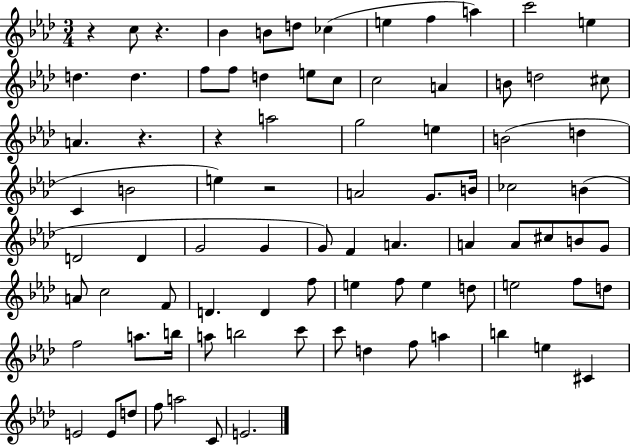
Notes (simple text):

R/q C5/e R/q. Bb4/q B4/e D5/e Cb5/q E5/q F5/q A5/q C6/h E5/q D5/q. D5/q. F5/e F5/e D5/q E5/e C5/e C5/h A4/q B4/e D5/h C#5/e A4/q. R/q. R/q A5/h G5/h E5/q B4/h D5/q C4/q B4/h E5/q R/h A4/h G4/e. B4/s Cb5/h B4/q D4/h D4/q G4/h G4/q G4/e F4/q A4/q. A4/q A4/e C#5/e B4/e G4/e A4/e C5/h F4/e D4/q. D4/q F5/e E5/q F5/e E5/q D5/e E5/h F5/e D5/e F5/h A5/e. B5/s A5/e B5/h C6/e C6/e D5/q F5/e A5/q B5/q E5/q C#4/q E4/h E4/e D5/e F5/e A5/h C4/e E4/h.